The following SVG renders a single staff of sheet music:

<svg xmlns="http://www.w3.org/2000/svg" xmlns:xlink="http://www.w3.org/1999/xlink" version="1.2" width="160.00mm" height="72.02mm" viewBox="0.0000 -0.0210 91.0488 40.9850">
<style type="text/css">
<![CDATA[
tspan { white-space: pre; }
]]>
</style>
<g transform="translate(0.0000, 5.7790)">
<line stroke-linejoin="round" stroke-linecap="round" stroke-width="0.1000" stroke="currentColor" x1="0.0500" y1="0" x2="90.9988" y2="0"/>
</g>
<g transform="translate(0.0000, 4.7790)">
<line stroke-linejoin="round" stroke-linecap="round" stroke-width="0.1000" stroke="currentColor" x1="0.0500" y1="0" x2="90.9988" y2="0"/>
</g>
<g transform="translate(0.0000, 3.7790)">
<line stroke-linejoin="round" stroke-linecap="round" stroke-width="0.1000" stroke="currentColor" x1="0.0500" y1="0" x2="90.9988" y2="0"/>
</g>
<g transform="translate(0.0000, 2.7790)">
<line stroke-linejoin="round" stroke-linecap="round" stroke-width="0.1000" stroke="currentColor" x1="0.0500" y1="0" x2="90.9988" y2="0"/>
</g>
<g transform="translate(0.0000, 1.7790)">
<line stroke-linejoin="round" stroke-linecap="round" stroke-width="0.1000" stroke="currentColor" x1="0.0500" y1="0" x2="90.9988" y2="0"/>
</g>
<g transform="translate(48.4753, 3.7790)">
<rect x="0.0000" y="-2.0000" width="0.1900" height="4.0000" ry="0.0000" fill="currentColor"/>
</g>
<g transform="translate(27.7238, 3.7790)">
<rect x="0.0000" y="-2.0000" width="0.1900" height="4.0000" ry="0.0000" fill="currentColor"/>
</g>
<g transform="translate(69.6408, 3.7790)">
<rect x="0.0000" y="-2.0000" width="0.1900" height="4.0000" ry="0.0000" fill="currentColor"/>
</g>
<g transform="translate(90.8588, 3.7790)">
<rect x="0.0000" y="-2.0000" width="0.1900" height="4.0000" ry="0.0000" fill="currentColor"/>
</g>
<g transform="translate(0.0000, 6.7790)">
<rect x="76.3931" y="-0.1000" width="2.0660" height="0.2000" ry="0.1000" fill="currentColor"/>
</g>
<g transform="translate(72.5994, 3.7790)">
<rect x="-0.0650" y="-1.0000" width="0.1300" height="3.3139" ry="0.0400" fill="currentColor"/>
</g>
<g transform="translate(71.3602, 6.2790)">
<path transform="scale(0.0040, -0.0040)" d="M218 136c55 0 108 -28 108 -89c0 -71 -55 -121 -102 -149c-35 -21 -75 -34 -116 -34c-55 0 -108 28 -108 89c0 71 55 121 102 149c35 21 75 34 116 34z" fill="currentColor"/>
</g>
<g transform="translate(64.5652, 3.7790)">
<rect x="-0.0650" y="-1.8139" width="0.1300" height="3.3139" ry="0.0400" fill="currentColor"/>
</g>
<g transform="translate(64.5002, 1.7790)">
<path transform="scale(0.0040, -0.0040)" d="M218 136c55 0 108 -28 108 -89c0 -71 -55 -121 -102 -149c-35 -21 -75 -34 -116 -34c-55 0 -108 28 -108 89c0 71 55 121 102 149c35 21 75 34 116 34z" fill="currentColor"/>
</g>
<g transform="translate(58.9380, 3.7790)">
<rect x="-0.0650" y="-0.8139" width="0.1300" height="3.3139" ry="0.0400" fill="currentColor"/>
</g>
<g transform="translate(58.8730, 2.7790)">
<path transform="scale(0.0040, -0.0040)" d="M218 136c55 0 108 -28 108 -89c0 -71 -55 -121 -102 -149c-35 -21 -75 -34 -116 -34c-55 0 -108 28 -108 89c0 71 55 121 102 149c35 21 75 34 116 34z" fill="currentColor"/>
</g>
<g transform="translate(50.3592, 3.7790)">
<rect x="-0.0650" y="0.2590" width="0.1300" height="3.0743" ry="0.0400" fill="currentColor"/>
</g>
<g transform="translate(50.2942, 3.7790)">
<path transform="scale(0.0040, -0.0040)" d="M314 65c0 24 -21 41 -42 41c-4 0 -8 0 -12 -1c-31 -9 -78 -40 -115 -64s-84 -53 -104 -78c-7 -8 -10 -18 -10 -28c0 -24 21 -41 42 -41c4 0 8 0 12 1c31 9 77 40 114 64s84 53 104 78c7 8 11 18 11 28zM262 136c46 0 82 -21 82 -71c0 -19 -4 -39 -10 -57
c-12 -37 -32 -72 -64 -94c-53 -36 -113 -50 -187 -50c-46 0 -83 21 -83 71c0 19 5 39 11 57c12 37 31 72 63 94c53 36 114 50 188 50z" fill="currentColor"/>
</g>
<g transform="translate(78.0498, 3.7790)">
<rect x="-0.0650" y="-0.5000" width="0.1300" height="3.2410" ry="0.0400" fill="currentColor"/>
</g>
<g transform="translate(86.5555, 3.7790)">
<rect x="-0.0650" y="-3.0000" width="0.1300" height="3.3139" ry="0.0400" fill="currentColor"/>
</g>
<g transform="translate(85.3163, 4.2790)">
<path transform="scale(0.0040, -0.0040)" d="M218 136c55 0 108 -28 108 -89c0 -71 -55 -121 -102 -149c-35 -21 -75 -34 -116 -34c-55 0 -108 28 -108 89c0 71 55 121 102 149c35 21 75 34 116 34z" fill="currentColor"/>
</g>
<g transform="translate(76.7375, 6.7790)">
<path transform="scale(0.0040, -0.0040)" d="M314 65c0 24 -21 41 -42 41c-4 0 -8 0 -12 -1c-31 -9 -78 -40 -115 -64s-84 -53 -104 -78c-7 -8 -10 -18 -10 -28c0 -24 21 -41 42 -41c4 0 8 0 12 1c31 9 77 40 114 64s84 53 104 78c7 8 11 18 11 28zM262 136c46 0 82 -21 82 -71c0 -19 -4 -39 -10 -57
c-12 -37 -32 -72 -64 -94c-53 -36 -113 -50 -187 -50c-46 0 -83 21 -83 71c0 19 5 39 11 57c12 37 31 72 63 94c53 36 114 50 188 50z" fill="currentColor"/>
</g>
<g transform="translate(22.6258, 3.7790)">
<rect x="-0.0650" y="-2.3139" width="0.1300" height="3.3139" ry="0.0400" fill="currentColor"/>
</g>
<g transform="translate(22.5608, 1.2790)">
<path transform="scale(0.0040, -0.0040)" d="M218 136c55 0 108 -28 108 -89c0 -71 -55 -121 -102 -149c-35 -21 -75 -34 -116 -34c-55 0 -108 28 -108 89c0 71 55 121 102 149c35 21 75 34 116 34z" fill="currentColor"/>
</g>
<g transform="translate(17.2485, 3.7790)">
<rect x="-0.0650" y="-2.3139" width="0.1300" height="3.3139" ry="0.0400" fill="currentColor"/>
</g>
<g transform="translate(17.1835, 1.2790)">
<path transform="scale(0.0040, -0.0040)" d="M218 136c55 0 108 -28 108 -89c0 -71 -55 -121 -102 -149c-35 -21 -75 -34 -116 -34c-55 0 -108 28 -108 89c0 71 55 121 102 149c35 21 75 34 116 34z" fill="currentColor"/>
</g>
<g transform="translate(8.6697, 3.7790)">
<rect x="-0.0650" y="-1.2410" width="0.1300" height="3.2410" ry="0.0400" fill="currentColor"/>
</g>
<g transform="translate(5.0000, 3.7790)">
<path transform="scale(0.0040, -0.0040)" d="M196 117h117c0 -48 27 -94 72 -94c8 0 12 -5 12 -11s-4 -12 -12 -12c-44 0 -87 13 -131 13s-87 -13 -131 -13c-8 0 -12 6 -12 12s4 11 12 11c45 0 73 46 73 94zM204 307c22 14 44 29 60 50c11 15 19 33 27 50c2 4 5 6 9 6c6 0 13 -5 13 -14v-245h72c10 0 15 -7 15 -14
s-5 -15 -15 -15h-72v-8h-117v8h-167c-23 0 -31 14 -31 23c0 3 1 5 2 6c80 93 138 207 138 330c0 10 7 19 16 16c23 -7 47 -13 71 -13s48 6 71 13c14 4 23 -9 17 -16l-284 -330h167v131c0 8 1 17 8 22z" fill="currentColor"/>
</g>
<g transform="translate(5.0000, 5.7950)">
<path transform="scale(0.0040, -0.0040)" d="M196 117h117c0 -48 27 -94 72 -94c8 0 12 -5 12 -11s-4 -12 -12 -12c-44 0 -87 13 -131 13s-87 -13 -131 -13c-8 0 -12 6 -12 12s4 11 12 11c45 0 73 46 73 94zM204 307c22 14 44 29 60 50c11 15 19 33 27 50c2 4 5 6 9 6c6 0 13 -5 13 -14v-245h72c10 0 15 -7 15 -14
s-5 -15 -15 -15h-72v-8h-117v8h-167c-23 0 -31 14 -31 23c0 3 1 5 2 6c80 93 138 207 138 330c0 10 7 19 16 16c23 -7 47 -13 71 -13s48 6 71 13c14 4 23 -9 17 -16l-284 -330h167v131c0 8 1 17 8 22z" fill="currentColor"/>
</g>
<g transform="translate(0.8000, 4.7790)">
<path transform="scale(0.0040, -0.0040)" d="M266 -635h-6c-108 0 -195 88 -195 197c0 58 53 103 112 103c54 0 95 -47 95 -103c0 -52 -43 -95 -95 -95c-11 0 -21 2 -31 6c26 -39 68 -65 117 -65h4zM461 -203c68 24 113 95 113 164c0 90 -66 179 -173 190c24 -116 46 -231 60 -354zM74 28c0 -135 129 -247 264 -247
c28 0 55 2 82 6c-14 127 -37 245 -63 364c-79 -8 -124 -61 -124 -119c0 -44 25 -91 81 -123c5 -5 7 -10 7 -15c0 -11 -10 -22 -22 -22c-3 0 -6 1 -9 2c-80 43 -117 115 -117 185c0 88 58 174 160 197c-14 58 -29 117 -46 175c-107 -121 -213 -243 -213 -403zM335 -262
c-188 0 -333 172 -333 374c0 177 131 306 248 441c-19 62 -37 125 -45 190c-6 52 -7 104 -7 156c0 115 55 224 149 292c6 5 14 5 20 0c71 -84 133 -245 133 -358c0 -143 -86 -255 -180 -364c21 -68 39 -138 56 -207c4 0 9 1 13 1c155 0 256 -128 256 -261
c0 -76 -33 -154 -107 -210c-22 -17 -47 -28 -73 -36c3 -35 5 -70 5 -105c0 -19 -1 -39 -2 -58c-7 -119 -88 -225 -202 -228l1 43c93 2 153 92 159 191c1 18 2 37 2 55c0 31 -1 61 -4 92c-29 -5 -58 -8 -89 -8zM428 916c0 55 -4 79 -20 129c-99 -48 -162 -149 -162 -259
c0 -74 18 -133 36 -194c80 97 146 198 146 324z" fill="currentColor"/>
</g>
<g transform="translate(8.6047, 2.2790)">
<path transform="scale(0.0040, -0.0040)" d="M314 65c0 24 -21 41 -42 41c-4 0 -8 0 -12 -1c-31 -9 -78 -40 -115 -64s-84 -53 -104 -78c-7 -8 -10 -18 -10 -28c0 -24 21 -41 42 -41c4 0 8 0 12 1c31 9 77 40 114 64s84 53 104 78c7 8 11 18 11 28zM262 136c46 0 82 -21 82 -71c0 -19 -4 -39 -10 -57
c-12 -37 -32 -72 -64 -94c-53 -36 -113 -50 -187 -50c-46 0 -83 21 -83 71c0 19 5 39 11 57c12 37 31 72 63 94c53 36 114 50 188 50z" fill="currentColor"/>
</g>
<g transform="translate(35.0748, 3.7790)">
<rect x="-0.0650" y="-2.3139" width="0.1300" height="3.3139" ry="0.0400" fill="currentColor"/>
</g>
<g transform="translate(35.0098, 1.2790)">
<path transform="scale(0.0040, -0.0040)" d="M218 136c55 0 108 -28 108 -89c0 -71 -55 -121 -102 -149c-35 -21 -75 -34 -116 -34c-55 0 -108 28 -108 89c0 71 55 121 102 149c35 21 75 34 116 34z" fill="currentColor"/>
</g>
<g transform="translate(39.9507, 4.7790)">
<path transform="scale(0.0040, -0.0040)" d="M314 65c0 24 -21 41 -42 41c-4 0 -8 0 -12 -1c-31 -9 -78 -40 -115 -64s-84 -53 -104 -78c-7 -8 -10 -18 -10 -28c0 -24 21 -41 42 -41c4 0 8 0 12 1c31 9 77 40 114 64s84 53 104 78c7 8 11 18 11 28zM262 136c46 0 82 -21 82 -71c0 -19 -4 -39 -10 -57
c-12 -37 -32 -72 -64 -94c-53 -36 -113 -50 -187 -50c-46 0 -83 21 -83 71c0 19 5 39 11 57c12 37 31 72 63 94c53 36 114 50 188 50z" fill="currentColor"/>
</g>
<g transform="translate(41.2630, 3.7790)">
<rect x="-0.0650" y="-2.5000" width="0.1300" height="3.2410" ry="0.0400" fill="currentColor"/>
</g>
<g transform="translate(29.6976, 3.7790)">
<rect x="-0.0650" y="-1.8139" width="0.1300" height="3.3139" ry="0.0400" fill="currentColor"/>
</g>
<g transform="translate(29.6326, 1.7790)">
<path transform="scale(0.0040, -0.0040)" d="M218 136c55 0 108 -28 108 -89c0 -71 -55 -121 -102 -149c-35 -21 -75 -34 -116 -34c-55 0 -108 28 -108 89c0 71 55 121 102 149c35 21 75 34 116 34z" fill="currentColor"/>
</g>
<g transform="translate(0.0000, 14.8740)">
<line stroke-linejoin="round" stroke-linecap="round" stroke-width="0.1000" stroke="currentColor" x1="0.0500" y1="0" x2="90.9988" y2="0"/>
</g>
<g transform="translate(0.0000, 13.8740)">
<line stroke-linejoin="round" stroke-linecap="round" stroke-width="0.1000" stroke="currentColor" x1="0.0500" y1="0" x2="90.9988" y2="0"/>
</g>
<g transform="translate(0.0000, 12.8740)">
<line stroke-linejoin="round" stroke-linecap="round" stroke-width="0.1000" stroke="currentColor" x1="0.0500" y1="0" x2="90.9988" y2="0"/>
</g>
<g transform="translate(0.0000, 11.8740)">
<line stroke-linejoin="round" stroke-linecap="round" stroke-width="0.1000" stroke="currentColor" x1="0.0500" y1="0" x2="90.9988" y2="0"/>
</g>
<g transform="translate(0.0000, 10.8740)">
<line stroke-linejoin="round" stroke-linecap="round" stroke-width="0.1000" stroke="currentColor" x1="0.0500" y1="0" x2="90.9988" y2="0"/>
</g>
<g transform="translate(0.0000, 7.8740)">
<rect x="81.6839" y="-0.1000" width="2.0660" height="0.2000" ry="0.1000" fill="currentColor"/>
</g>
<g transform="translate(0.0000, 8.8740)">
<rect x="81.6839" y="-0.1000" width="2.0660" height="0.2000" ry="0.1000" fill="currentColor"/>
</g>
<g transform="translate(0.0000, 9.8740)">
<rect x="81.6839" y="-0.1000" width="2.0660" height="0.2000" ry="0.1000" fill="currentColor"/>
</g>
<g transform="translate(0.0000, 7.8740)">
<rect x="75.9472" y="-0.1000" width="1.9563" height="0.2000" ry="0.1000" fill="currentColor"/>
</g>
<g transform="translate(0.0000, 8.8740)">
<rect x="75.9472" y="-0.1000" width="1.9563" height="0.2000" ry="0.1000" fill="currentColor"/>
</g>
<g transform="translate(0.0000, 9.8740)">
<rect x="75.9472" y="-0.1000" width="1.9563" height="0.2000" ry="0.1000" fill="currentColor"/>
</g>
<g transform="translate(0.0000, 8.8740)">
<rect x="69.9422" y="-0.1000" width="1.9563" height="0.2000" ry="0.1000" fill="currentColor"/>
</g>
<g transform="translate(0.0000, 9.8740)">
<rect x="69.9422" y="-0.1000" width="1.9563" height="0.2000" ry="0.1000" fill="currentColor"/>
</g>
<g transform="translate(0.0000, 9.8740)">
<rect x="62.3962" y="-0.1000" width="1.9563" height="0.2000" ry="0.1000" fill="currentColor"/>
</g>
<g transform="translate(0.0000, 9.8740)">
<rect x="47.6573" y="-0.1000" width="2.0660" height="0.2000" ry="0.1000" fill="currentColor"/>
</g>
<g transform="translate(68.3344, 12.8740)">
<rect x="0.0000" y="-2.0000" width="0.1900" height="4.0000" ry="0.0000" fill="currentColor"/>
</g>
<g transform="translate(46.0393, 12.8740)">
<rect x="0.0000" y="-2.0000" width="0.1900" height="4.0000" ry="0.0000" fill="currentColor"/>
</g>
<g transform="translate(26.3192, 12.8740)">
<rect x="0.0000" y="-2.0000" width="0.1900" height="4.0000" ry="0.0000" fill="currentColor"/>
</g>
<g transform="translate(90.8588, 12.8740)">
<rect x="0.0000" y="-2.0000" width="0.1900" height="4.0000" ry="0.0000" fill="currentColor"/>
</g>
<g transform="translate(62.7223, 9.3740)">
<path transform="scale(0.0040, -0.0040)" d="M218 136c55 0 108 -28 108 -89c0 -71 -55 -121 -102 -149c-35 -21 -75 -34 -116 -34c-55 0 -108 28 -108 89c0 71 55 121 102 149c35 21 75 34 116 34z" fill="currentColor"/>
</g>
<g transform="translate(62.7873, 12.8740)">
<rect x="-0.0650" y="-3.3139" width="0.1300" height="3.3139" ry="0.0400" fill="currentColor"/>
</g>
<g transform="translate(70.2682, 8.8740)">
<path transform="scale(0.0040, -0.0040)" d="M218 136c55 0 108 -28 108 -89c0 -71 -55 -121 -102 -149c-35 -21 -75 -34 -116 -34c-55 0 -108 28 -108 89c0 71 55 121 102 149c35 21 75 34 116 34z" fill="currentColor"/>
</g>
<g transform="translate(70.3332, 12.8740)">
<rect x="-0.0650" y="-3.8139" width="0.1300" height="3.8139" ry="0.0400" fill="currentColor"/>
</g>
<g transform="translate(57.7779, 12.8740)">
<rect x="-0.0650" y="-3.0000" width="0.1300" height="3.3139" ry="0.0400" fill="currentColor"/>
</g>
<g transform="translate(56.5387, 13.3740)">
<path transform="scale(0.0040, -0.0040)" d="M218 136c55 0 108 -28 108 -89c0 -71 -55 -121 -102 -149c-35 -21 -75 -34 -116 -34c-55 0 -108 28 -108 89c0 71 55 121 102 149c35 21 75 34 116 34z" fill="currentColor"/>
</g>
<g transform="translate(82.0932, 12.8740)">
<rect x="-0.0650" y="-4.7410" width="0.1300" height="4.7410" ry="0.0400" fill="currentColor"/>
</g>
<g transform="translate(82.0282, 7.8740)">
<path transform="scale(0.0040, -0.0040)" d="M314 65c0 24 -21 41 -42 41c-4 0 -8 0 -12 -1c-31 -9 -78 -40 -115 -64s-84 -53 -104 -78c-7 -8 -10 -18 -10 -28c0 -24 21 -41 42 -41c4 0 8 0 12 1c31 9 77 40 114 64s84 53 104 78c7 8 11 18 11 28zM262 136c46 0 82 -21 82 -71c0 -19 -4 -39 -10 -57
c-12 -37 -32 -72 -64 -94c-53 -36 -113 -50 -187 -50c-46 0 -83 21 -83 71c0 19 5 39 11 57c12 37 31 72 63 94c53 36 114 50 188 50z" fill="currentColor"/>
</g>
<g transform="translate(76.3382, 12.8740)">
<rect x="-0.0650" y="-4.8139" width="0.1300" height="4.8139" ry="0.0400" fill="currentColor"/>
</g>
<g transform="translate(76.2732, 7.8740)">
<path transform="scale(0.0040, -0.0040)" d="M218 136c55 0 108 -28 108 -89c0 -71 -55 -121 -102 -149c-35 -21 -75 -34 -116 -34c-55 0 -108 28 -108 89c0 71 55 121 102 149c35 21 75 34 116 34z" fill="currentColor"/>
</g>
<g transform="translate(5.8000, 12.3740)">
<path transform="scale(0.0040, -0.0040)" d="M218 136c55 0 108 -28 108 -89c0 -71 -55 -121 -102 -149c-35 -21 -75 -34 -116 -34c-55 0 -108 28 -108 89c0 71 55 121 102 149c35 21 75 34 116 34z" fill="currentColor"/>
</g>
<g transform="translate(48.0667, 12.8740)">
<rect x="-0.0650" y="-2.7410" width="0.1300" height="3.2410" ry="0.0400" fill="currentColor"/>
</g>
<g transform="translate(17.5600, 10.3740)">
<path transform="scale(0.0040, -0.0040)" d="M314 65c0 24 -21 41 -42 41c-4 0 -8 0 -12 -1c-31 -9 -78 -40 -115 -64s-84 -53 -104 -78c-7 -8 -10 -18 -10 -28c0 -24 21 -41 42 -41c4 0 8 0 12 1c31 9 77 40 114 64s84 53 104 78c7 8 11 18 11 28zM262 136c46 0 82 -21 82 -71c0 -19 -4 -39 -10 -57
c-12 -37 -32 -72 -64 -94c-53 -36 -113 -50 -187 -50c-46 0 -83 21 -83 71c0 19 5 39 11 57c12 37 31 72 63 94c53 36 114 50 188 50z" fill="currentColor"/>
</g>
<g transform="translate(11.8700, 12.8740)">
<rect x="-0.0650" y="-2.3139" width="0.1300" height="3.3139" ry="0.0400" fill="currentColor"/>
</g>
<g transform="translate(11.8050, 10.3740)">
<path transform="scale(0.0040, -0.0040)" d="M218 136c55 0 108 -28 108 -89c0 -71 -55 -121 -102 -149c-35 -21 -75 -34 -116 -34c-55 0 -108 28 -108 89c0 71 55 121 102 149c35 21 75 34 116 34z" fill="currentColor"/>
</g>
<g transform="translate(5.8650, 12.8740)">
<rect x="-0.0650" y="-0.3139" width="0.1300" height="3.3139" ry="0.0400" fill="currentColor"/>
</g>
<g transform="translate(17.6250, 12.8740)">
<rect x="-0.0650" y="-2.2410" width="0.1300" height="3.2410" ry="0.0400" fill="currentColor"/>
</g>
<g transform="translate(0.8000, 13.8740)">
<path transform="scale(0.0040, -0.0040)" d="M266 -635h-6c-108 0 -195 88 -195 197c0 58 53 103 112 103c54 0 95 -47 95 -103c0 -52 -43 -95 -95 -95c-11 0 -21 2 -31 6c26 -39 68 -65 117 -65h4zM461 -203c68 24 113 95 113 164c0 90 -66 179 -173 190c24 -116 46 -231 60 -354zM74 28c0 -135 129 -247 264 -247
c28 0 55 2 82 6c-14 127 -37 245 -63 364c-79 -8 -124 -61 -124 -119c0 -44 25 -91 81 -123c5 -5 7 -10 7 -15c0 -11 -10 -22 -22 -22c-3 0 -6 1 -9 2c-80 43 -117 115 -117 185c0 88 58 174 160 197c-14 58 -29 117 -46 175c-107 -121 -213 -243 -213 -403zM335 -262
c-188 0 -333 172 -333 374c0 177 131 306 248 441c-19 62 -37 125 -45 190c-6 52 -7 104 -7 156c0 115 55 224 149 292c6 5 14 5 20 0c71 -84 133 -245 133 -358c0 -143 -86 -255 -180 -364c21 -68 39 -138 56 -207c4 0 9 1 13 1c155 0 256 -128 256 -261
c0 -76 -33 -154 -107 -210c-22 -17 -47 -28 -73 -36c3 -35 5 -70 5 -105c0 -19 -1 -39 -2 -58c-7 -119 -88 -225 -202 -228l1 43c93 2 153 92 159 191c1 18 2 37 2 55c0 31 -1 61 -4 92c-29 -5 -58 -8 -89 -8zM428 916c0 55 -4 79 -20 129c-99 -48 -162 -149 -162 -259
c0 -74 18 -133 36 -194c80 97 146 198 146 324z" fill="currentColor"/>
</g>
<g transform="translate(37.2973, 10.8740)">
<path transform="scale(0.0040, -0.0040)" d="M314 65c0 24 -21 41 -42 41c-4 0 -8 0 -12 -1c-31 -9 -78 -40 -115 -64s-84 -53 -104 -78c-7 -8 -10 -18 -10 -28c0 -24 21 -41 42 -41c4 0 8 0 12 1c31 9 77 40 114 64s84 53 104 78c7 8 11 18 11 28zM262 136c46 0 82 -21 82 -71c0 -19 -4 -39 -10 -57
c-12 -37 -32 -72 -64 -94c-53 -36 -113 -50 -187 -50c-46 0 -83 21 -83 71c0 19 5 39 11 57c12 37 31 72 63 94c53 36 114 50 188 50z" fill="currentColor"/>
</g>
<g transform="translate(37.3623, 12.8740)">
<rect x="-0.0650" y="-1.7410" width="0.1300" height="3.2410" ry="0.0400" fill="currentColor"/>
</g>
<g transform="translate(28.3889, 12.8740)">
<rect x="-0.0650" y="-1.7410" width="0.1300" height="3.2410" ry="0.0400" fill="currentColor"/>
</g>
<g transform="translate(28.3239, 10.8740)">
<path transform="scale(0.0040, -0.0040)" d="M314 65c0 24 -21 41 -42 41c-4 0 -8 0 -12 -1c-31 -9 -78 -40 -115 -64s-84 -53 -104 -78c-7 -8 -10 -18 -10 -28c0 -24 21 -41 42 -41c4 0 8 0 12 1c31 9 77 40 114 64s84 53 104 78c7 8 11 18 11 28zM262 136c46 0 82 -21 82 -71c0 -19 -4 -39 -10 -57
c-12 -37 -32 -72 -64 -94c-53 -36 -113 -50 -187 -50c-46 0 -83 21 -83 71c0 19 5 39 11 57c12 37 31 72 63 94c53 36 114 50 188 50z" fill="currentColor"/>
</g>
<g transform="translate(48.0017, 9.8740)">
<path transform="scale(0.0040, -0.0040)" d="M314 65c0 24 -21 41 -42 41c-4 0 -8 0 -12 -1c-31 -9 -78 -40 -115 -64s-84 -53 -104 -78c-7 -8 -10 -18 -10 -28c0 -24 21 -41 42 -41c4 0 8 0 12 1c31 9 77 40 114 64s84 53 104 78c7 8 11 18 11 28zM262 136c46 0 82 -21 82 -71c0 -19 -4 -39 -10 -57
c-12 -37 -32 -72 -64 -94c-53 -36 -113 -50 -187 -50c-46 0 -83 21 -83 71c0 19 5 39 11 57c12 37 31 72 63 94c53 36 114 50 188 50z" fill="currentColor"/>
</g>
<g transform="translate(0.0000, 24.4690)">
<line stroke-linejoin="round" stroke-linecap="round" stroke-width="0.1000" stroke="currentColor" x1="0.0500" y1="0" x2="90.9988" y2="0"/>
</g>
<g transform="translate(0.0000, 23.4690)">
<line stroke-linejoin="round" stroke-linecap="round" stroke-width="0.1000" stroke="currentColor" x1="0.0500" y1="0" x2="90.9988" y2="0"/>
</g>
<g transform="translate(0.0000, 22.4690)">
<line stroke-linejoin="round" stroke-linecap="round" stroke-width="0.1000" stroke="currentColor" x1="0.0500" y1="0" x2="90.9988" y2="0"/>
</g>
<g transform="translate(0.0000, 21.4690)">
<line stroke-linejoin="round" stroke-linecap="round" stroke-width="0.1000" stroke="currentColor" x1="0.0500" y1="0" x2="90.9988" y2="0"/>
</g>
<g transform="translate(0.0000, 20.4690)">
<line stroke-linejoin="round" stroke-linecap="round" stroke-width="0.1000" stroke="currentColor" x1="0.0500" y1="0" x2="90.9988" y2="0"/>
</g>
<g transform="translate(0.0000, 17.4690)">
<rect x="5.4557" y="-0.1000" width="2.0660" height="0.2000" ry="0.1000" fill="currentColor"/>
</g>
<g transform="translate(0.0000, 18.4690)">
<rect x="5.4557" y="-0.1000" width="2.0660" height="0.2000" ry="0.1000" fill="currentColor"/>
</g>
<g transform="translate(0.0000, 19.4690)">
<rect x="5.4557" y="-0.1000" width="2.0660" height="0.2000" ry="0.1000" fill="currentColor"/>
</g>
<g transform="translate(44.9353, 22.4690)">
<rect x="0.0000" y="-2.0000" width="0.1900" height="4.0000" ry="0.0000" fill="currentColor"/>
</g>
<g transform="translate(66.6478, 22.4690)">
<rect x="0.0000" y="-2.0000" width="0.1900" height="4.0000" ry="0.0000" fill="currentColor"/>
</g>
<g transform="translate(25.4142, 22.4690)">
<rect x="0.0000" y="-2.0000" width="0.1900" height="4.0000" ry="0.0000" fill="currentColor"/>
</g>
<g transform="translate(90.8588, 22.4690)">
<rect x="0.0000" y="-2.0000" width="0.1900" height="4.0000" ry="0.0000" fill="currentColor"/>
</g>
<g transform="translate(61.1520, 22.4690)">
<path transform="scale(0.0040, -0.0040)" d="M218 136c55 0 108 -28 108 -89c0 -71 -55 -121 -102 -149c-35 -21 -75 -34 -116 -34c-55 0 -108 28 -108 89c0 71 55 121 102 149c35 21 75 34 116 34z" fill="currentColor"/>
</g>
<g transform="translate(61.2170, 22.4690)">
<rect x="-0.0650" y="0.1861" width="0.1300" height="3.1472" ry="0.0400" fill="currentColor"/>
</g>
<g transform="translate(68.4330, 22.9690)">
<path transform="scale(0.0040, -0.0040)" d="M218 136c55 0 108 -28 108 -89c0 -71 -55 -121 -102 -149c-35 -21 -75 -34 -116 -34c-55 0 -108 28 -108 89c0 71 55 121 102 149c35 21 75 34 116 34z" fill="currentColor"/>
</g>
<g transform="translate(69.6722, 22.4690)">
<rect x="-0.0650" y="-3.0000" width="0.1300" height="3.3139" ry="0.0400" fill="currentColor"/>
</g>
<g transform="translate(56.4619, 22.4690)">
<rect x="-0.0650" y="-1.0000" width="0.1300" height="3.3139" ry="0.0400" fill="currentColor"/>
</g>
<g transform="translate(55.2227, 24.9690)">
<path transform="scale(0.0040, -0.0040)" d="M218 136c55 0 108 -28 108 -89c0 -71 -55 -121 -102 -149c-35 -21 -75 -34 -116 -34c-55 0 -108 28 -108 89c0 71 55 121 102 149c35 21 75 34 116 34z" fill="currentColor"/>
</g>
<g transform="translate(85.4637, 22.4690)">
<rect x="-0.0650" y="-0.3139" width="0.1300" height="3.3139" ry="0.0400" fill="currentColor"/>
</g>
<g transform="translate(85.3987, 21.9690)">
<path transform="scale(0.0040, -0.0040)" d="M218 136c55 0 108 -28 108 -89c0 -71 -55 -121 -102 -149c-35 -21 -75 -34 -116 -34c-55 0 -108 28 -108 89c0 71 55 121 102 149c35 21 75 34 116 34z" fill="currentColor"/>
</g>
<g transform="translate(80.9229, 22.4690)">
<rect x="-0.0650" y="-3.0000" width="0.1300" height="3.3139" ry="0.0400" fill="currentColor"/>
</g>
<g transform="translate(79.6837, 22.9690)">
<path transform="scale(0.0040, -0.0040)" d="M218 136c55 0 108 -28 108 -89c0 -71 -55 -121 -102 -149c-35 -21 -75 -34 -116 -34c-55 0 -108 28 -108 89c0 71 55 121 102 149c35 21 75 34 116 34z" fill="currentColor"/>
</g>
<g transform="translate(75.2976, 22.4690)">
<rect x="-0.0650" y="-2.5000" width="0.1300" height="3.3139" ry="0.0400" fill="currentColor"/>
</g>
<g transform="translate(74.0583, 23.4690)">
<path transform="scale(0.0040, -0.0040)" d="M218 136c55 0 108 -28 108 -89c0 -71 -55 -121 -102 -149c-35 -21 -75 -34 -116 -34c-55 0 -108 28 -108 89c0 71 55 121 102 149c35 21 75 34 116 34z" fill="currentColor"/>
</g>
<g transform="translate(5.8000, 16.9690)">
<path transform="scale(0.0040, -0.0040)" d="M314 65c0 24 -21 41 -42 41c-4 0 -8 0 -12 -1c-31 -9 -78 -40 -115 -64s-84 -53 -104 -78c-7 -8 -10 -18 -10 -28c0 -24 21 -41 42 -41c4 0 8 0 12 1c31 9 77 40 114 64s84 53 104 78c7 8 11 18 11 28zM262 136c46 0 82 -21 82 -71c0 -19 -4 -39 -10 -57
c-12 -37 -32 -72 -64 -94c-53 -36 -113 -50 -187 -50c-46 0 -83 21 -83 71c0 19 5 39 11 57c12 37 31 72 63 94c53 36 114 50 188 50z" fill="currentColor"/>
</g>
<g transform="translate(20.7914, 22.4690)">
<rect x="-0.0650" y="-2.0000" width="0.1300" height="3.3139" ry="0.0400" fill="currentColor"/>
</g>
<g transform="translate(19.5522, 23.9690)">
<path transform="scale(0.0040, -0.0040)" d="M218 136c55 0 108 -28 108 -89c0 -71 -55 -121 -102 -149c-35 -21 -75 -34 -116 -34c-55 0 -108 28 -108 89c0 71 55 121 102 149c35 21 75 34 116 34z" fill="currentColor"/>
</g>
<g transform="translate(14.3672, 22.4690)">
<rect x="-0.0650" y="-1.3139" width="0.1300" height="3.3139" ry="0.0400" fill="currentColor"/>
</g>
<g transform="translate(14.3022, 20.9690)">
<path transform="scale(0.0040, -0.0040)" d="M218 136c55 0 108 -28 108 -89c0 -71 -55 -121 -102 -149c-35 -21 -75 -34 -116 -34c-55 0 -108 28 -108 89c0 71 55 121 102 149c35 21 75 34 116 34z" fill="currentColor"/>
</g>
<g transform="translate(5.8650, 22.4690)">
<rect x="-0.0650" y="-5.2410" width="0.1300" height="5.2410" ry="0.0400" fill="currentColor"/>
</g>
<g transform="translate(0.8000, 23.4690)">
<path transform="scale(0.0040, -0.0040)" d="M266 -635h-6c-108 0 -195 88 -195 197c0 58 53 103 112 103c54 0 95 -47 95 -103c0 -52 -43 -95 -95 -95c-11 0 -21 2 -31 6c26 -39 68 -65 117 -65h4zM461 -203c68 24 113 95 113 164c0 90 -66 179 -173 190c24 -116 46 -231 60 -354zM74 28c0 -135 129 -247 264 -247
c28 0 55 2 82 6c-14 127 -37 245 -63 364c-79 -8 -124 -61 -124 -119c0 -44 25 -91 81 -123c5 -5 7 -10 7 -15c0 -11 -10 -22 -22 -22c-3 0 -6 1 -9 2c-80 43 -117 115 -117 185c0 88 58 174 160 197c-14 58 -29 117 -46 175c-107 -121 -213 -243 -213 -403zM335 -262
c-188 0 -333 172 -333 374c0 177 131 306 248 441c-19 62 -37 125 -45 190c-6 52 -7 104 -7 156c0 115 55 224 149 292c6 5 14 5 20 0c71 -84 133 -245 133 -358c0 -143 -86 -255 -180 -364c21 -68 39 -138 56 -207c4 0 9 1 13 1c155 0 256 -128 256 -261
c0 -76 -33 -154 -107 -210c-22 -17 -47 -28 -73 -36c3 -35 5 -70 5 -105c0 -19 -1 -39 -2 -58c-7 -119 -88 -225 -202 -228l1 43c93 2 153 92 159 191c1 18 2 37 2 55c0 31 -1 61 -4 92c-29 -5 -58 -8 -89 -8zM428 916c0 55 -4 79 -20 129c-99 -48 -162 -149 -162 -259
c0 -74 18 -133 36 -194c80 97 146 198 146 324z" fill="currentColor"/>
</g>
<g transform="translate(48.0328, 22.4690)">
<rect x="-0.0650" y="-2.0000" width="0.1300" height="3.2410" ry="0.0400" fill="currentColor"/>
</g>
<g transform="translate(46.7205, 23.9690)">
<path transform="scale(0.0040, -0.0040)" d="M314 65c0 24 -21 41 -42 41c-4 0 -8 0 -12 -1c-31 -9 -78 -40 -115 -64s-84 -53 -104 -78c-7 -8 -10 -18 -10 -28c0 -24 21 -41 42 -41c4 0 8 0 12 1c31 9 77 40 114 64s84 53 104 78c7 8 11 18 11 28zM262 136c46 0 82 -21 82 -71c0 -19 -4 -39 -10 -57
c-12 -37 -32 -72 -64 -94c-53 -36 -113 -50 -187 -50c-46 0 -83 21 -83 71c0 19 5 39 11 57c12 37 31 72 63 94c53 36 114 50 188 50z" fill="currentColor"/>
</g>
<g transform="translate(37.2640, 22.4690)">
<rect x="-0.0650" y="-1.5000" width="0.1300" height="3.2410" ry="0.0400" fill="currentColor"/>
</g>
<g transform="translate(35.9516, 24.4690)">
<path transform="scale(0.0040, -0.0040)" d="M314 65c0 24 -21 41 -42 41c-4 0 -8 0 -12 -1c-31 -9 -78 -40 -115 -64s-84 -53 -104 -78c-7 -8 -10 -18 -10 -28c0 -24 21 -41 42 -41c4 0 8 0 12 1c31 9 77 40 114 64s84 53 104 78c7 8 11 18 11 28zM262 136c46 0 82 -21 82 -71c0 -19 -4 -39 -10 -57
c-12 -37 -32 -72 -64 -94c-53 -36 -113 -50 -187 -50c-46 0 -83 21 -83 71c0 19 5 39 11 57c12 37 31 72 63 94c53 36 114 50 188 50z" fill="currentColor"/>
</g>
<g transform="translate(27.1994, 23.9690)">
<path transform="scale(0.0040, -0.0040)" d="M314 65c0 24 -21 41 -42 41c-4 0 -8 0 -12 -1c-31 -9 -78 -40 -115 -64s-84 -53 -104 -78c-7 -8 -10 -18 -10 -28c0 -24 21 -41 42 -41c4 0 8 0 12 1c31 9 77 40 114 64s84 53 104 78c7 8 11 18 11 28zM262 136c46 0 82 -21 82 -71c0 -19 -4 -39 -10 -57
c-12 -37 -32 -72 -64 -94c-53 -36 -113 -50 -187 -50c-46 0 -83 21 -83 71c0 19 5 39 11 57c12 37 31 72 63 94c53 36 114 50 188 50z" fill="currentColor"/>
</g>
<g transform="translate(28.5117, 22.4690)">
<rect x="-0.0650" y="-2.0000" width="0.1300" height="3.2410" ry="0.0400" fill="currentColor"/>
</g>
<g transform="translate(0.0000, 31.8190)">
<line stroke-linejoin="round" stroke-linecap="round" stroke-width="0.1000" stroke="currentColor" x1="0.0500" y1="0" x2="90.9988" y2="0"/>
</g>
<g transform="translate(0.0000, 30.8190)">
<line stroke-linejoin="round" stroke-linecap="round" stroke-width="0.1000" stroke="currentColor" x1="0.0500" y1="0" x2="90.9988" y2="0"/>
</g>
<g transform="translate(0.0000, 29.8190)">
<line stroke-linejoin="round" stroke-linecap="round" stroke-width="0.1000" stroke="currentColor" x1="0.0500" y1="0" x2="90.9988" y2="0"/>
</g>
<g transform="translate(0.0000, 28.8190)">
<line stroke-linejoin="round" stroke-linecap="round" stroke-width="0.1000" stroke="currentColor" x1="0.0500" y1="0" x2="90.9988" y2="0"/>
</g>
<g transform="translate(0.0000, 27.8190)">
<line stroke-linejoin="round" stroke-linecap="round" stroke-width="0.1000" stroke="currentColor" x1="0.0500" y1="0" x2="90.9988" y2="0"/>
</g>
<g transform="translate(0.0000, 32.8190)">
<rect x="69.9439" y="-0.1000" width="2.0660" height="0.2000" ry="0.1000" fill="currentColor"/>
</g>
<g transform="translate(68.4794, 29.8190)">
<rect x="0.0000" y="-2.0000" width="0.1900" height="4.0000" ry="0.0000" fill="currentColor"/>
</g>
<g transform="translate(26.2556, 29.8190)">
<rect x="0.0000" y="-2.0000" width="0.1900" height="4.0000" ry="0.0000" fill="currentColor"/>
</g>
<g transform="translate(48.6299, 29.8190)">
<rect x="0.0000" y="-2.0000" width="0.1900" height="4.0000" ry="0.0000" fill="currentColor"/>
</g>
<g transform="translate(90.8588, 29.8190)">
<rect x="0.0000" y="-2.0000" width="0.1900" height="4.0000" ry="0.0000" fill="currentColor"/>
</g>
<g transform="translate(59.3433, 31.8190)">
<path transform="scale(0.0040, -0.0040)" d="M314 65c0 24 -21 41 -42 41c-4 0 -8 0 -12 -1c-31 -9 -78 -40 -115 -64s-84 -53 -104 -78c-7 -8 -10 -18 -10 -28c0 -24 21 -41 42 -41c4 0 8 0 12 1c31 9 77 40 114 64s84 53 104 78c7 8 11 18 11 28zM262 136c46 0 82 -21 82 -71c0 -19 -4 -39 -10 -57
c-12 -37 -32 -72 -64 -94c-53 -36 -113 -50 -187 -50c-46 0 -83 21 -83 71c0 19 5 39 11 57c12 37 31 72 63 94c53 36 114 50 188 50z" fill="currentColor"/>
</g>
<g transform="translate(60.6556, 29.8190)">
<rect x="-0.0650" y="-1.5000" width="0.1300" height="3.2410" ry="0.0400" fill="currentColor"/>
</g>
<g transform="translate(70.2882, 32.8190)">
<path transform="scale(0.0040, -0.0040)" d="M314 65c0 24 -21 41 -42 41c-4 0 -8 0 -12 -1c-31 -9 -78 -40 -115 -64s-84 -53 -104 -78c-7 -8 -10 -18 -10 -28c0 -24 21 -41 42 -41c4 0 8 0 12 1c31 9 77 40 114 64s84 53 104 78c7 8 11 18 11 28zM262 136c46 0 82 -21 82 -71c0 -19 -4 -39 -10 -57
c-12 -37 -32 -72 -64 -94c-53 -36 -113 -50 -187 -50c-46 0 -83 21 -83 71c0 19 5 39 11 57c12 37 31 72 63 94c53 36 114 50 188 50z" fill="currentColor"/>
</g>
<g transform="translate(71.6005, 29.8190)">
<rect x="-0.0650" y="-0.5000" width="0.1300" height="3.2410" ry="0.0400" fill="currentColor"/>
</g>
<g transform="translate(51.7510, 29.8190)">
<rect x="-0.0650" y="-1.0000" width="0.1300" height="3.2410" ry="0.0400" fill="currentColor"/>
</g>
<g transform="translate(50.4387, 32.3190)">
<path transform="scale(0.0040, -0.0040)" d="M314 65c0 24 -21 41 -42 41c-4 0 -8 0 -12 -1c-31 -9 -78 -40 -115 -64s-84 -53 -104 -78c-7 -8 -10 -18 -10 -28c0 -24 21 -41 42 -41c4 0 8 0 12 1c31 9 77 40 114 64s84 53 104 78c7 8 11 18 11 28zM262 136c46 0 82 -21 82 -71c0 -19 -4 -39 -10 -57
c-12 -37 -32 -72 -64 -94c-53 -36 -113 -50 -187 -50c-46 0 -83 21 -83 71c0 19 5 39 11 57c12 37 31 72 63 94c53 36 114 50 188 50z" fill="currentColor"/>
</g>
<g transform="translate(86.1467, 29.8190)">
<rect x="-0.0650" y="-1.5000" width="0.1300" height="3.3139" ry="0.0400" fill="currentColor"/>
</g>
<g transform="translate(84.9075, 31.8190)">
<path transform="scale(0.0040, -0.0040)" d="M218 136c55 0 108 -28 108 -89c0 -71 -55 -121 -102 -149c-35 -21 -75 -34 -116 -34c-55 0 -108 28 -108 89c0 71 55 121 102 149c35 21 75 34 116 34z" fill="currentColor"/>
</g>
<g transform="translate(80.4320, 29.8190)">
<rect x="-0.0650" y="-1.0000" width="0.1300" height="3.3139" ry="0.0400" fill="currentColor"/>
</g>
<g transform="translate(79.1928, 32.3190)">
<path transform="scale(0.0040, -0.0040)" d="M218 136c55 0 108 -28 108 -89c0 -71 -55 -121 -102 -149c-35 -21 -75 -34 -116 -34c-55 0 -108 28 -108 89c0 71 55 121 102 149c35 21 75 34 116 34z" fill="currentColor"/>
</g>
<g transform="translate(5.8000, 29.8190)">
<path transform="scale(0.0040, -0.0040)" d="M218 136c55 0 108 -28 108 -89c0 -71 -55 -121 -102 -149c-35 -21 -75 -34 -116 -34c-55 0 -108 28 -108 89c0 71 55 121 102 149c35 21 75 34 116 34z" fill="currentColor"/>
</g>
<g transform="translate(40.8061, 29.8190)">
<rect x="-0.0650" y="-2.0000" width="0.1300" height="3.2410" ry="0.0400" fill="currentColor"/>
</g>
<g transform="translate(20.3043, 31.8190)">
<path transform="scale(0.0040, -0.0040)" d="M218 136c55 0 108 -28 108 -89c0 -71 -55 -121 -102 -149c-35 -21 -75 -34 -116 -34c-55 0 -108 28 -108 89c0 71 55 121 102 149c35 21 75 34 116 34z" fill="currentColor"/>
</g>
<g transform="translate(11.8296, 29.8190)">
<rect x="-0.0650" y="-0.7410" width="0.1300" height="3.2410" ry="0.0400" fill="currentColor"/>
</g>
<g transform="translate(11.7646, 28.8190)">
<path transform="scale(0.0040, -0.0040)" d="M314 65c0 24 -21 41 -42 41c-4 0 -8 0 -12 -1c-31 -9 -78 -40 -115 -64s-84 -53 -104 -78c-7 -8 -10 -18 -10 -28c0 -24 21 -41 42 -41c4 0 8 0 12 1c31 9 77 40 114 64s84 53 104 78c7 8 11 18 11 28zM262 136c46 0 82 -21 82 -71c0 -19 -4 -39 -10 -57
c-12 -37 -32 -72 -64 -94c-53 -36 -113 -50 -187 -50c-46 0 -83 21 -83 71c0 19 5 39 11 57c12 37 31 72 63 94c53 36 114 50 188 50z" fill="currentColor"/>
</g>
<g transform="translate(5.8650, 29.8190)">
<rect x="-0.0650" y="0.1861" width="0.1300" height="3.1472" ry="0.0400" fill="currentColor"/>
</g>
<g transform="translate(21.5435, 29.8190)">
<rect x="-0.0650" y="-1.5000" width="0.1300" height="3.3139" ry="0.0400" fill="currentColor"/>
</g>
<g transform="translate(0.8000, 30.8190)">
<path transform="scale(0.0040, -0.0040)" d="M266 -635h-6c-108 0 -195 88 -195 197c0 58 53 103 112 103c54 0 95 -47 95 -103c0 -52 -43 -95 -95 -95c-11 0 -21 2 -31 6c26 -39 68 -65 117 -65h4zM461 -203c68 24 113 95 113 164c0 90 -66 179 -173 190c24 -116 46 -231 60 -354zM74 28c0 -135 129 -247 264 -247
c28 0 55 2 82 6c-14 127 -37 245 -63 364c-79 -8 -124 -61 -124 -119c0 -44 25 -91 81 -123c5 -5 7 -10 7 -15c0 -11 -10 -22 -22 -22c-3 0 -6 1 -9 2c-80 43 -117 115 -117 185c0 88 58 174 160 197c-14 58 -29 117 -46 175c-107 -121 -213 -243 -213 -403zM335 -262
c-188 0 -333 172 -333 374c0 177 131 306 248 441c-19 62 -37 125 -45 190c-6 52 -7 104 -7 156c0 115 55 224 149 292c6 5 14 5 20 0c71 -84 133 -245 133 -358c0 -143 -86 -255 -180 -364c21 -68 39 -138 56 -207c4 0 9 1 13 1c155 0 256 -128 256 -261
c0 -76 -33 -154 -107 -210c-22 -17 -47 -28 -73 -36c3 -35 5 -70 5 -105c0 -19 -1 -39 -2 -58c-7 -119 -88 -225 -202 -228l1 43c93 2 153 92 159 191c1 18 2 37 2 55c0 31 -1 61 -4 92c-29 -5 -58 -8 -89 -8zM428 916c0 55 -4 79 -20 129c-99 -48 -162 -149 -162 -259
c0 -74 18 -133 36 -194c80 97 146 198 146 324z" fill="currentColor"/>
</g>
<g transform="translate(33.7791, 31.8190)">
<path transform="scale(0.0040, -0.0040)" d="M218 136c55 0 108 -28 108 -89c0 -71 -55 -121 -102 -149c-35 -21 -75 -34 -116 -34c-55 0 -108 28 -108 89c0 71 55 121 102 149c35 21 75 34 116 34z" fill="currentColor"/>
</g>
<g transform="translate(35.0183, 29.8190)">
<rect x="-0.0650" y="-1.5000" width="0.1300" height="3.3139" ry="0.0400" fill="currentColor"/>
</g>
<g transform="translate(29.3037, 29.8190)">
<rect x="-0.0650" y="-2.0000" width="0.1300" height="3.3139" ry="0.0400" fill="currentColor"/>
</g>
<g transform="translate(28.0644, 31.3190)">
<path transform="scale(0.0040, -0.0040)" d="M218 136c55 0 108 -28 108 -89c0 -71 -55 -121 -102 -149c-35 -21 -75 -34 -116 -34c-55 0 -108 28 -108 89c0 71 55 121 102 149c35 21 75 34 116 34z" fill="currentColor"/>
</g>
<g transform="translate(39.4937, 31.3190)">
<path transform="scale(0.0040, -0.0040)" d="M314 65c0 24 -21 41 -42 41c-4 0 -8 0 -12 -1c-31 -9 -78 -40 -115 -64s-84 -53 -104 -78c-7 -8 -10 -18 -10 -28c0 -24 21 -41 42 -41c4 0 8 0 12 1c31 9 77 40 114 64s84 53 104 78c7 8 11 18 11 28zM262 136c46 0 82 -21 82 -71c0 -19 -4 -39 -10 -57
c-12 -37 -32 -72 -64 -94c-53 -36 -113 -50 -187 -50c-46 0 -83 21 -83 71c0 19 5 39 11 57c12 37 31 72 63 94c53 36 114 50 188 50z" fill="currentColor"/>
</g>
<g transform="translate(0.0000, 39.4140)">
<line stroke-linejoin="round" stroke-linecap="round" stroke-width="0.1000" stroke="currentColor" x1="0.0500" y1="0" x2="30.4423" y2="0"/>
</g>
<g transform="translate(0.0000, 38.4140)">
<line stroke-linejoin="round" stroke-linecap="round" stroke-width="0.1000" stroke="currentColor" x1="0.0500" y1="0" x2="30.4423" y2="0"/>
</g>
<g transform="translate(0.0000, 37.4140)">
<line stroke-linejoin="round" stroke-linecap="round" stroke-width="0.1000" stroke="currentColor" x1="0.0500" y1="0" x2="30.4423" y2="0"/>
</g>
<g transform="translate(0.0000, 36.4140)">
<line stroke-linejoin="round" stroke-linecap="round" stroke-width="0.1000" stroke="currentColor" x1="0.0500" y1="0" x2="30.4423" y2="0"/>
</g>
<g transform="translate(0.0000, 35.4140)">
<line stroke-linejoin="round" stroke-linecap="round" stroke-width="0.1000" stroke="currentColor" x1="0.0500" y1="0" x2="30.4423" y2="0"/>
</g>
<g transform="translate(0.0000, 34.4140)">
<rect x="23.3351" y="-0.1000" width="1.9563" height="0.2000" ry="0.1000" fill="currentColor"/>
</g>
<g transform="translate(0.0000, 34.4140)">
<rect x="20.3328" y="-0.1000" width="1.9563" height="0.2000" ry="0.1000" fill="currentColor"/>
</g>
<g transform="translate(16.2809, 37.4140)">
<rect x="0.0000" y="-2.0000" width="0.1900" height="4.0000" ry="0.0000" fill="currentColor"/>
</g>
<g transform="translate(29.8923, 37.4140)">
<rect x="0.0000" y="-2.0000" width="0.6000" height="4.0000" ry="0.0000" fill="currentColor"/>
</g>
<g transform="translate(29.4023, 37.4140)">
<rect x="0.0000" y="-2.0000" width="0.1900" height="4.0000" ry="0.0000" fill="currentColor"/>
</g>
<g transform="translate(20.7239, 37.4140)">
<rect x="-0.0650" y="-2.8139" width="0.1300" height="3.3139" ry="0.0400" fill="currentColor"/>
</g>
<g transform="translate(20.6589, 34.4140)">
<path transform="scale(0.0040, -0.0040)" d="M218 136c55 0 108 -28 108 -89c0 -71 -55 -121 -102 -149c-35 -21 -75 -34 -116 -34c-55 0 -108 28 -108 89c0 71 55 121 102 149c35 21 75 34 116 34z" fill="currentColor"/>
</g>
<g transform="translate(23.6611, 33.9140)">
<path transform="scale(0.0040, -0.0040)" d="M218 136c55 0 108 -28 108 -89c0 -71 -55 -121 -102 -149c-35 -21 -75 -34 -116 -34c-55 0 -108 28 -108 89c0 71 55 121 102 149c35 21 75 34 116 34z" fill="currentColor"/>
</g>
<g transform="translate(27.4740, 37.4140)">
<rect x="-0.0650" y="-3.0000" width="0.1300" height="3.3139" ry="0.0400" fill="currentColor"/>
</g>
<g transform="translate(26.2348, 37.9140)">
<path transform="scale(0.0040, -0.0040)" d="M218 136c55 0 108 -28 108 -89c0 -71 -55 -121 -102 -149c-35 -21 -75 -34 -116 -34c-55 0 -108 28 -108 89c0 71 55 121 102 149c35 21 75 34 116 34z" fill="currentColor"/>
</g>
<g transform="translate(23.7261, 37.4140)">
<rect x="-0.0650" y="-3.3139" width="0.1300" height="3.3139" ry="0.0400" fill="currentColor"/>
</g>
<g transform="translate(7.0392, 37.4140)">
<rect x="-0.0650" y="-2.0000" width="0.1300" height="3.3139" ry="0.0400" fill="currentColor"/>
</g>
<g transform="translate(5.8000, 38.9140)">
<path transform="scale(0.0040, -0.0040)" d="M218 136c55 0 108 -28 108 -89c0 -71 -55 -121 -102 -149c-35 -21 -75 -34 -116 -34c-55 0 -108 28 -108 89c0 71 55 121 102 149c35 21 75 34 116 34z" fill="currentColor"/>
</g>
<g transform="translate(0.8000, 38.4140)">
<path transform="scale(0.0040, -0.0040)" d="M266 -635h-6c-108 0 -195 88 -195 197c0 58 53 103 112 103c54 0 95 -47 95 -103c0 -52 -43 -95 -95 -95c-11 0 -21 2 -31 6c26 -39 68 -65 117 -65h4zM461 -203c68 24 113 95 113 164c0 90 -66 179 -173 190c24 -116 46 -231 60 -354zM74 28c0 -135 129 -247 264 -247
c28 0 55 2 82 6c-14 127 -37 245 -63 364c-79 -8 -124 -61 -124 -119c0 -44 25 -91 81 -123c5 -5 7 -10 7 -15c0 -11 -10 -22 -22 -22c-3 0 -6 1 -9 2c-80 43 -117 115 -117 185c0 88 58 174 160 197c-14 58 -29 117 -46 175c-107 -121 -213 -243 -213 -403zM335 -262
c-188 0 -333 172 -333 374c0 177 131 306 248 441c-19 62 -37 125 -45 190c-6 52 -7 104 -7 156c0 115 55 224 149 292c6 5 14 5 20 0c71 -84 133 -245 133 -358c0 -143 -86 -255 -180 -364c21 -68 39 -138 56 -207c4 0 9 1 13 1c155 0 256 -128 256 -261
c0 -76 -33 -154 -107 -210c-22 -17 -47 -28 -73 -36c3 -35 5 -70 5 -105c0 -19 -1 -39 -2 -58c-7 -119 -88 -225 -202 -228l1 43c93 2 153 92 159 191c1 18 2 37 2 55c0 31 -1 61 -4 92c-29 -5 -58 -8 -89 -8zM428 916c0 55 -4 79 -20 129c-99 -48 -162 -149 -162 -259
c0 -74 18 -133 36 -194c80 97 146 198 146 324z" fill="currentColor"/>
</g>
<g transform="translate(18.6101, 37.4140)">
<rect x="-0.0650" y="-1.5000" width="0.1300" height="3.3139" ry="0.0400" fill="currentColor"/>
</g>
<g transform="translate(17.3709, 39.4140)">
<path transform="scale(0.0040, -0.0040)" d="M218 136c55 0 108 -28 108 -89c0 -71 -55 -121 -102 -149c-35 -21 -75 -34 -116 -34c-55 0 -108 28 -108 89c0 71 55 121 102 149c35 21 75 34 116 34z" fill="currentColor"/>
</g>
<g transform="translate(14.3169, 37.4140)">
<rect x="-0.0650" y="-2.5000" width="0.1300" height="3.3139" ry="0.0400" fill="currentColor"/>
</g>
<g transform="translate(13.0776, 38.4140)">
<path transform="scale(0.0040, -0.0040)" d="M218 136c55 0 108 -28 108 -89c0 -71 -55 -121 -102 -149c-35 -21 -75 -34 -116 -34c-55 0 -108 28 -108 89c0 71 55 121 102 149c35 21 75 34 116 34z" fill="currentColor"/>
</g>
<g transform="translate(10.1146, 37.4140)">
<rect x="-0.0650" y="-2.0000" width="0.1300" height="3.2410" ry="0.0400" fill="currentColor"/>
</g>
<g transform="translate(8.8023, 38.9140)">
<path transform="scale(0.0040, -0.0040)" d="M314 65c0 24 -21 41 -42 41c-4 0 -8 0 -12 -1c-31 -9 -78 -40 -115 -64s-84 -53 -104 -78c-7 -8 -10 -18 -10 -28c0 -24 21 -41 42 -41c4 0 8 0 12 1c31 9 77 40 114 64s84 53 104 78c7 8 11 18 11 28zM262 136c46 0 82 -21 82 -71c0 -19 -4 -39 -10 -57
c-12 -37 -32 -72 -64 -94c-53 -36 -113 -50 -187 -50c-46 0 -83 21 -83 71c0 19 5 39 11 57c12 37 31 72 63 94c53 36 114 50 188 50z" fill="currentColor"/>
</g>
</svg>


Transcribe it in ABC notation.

X:1
T:
M:4/4
L:1/8
K:C
e4 g2 g2 | f2 g2 G4 | B4 d2 f2 | D2 C4 A2 |
c2 g2 g4 | f4 f4 | a4 A2 b2 | c'2 e'2 e'4 |
f'4 e2 F2 | F4 E4 | F4 D2 B2 | A2 G2 A2 c2 |
B2 d4 E2 | F2 E2 F4 | D4 E4 | C4 D2 E2 |
F2 F4 G2 | E2 a2 b2 A2 |]